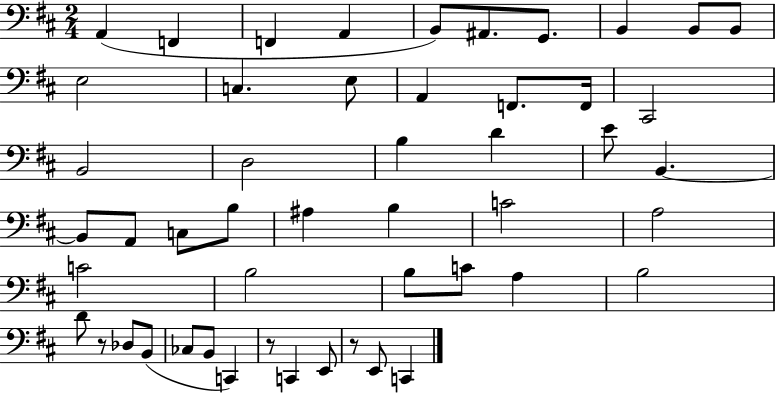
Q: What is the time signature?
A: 2/4